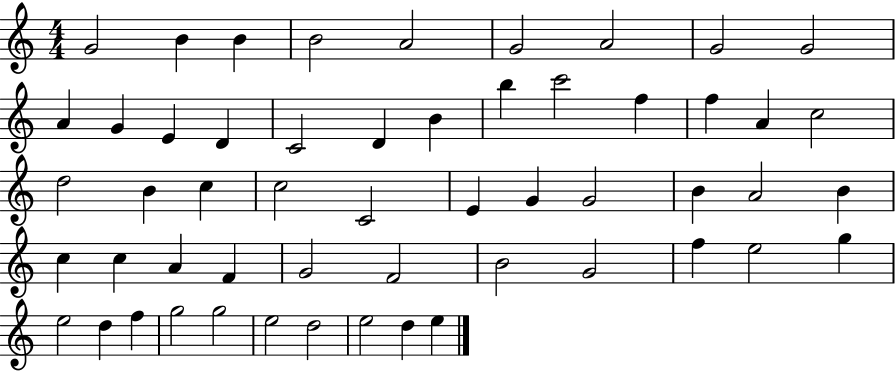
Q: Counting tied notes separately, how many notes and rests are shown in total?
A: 54